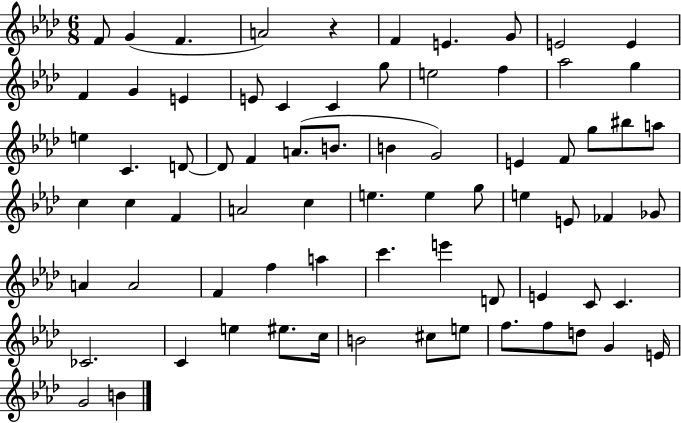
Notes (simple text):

F4/e G4/q F4/q. A4/h R/q F4/q E4/q. G4/e E4/h E4/q F4/q G4/q E4/q E4/e C4/q C4/q G5/e E5/h F5/q Ab5/h G5/q E5/q C4/q. D4/e D4/e F4/q A4/e. B4/e. B4/q G4/h E4/q F4/e G5/e B#5/e A5/e C5/q C5/q F4/q A4/h C5/q E5/q. E5/q G5/e E5/q E4/e Fb4/q Gb4/e A4/q A4/h F4/q F5/q A5/q C6/q. E6/q D4/e E4/q C4/e C4/q. Cb4/h. C4/q E5/q E#5/e. C5/s B4/h C#5/e E5/e F5/e. F5/e D5/e G4/q E4/s G4/h B4/q